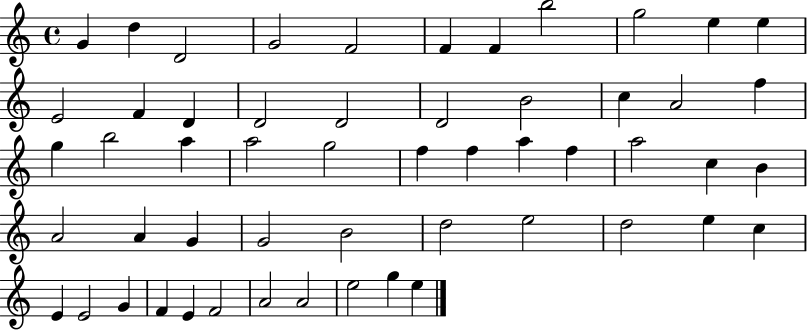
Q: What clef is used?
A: treble